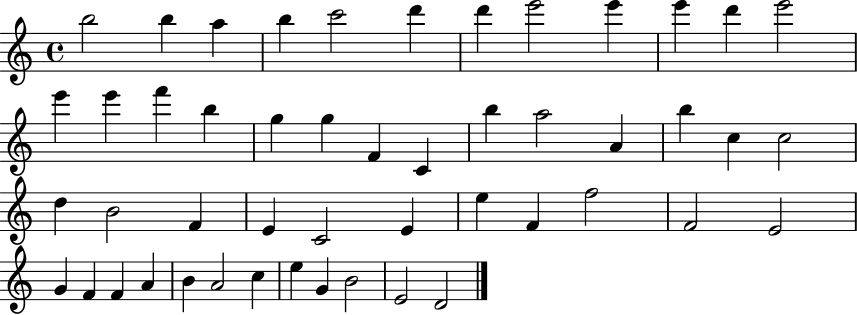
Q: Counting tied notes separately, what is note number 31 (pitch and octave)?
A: C4